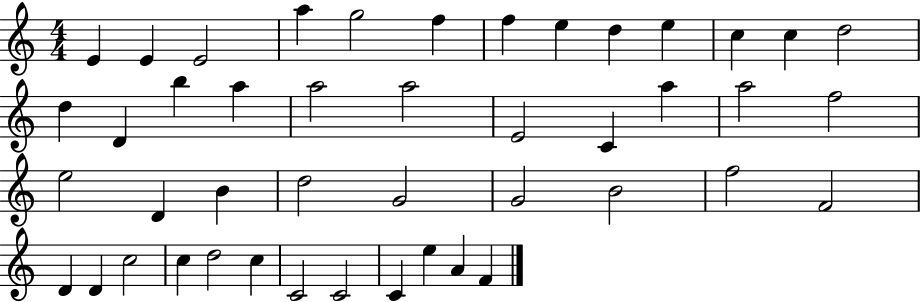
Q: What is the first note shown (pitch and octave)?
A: E4